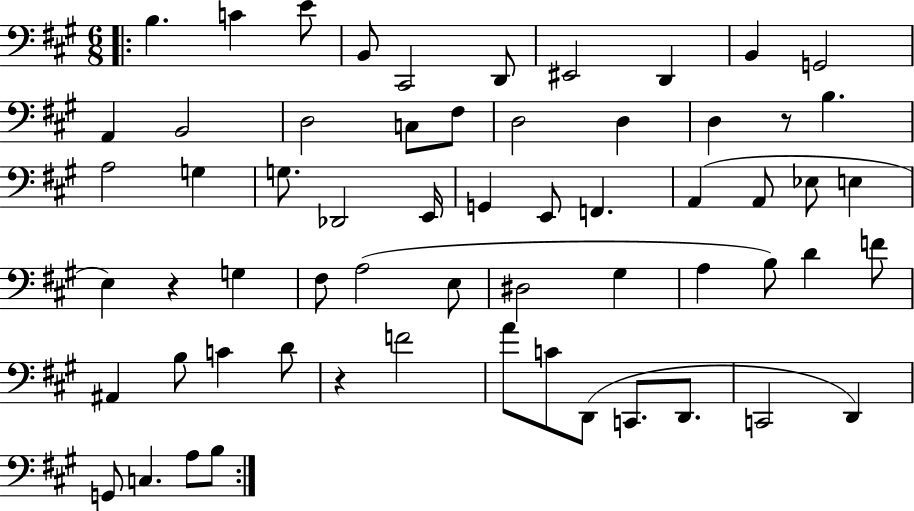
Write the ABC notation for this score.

X:1
T:
M:6/8
L:1/8
K:A clef=bass
|: B,3 =C2 E | B,, C,,4 D,, | ^E,,4 D,,2 | B,,2 =G,,4 |
A,,2 B,,4 | D,4 =C, F, | D,4 D,2 | D,2 z B,3 |
A,4 =G,2 | =G,3/2 _D,,4 E,,/2 | =G,,2 E,, =F,,3 | (A,,2 A,, _E, =E,2 |
E,2) z2 =G,2 | F, (A,4 E, | ^D,4 G,2 | A,2 B,) D2 =F |
^A,,2 B, =C2 D | z2 =F4 | A =C (D,, =C,,3/2 D,,3/2 | =C,,4 D,,2) |
=G,, =C,3 A, B, :|